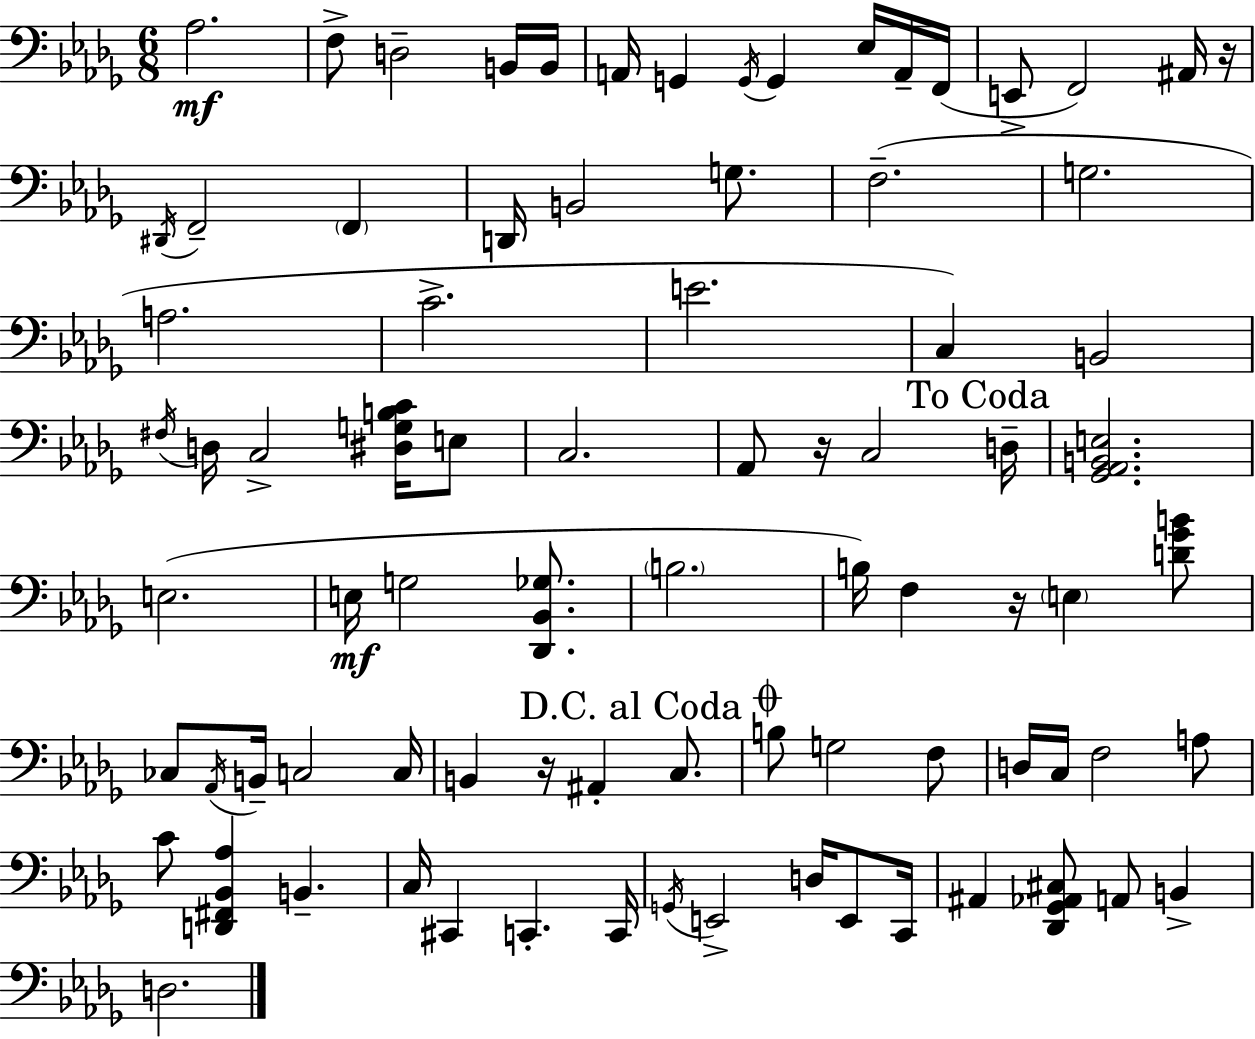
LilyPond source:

{
  \clef bass
  \numericTimeSignature
  \time 6/8
  \key bes \minor
  aes2.\mf | f8-> d2-- b,16 b,16 | a,16 g,4 \acciaccatura { g,16 } g,4 ees16 a,16-- f,16( | e,8-> f,2) ais,16 r16 | \break \acciaccatura { dis,16 } f,2-- \parenthesize f,4 | d,16 b,2 g8. | f2.--( | g2. | \break a2. | c'2.-> | e'2. | c4) b,2 | \break \acciaccatura { fis16 } d16 c2-> <dis g b c'>16 e8 | c2. | aes,8 r16 c2 d16-- | \once \override Score.RehearsalMark.break-visibility = #begin-of-line-invisible \once \override Score.RehearsalMark.self-alignment-X = #RIGHT \mark "To Coda" <ges, aes, b, e>2. | \break e2.( | e16\mf g2 <des, bes, ges>8. | \parenthesize b2. | b16) f4 r16 \parenthesize e4 <d' ges' b'>8 | \break ces8 \acciaccatura { aes,16 } b,16-- c2 c16 | b,4 r16 ais,4-. c8. | \once \override Score.RehearsalMark.break-visibility = #begin-of-line-invisible \once \override Score.RehearsalMark.self-alignment-X = #RIGHT \mark "D.C. al Coda" <>^\markup { \musicglyph "scripts.coda" } b8 g2 f8 | d16 c16 f2 a8 | \break c'8 <d, fis, bes, aes>4 b,4.-- | c16 cis,4 c,4.-. c,16 | \acciaccatura { g,16 } e,2-> d16 e,8 c,16 | ais,4 <des, ges, aes, cis>8 a,8 b,4-> | \break d2. | \bar "|."
}